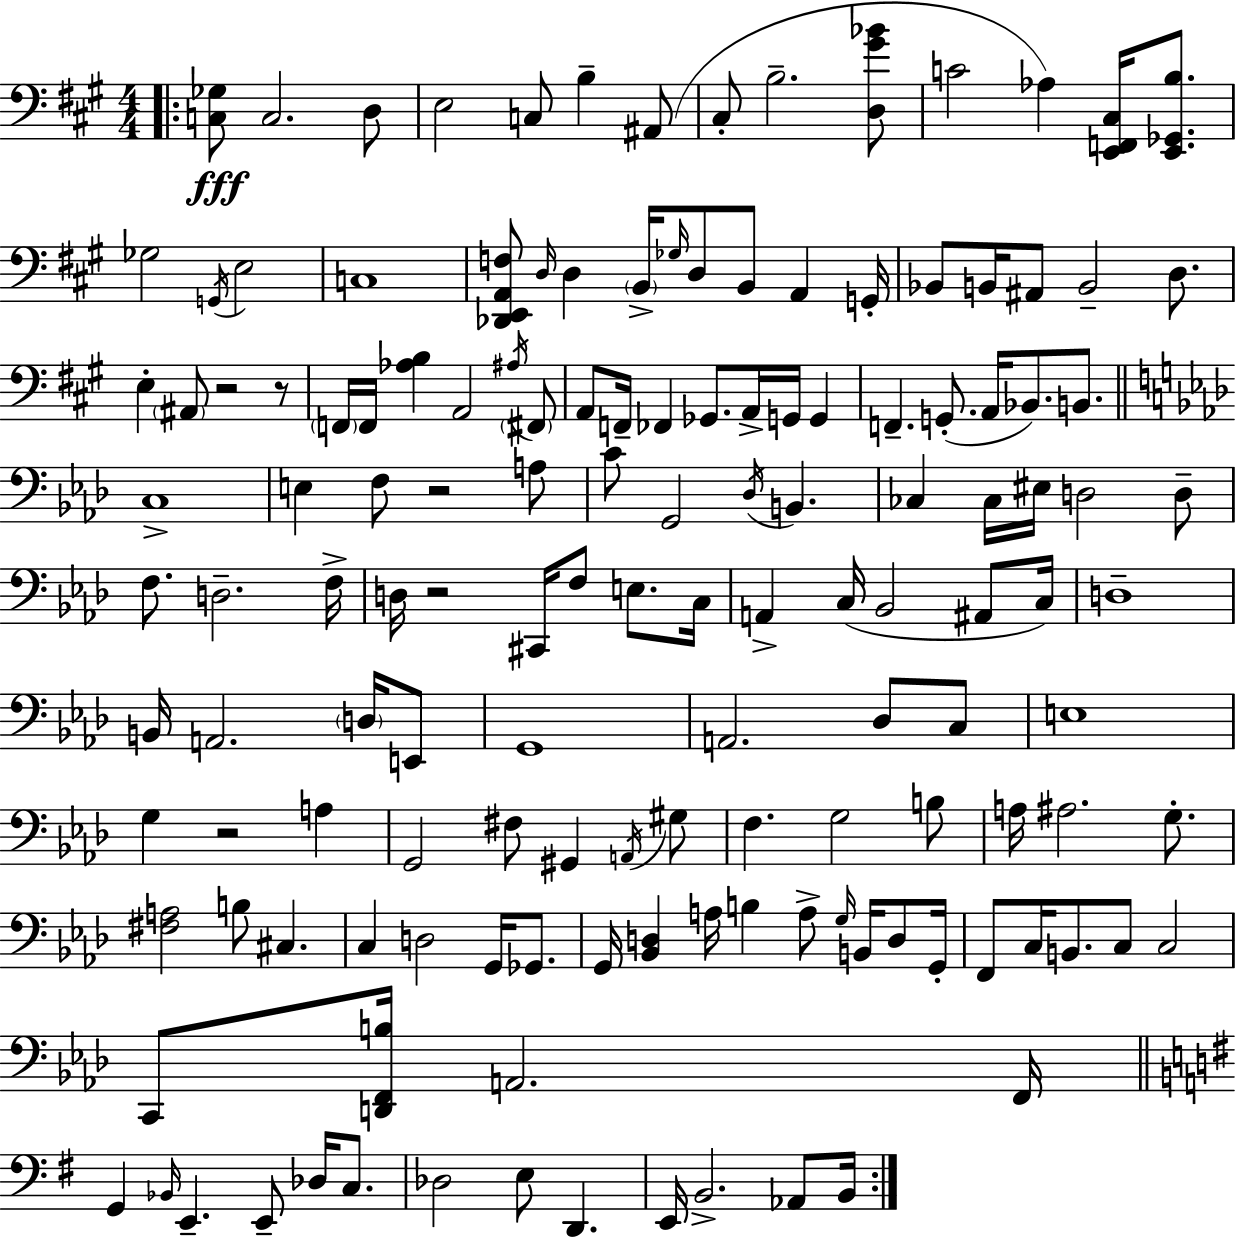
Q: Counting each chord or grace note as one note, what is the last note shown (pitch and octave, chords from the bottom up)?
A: B2